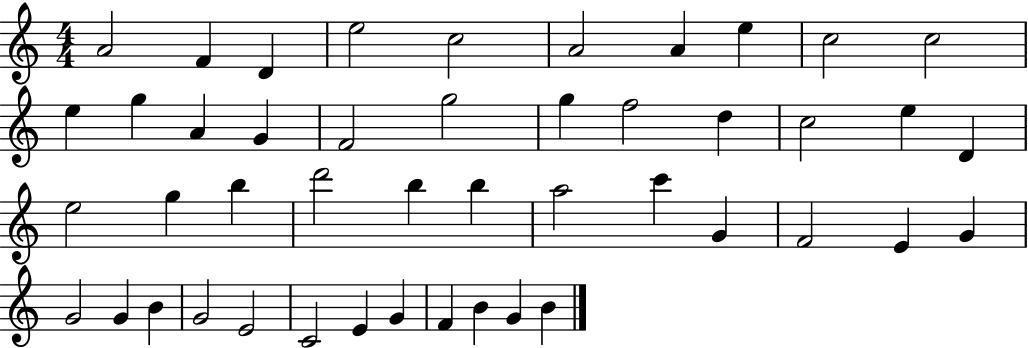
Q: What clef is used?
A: treble